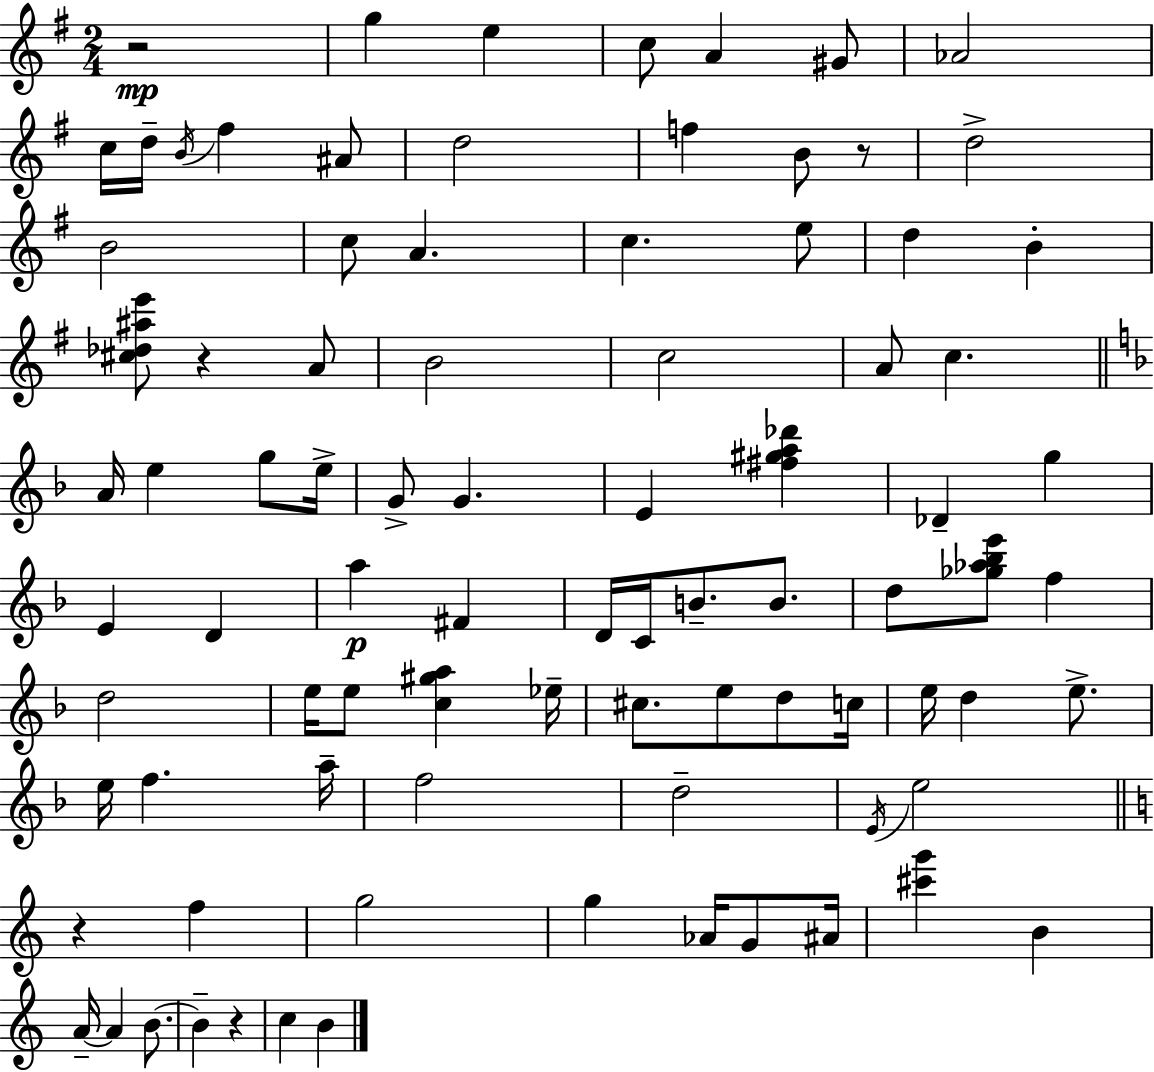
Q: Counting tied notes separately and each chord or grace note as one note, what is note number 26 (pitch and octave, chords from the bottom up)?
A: C5